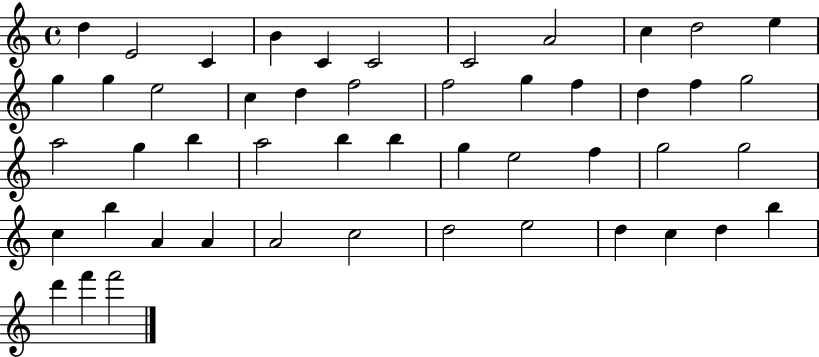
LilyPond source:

{
  \clef treble
  \time 4/4
  \defaultTimeSignature
  \key c \major
  d''4 e'2 c'4 | b'4 c'4 c'2 | c'2 a'2 | c''4 d''2 e''4 | \break g''4 g''4 e''2 | c''4 d''4 f''2 | f''2 g''4 f''4 | d''4 f''4 g''2 | \break a''2 g''4 b''4 | a''2 b''4 b''4 | g''4 e''2 f''4 | g''2 g''2 | \break c''4 b''4 a'4 a'4 | a'2 c''2 | d''2 e''2 | d''4 c''4 d''4 b''4 | \break d'''4 f'''4 f'''2 | \bar "|."
}